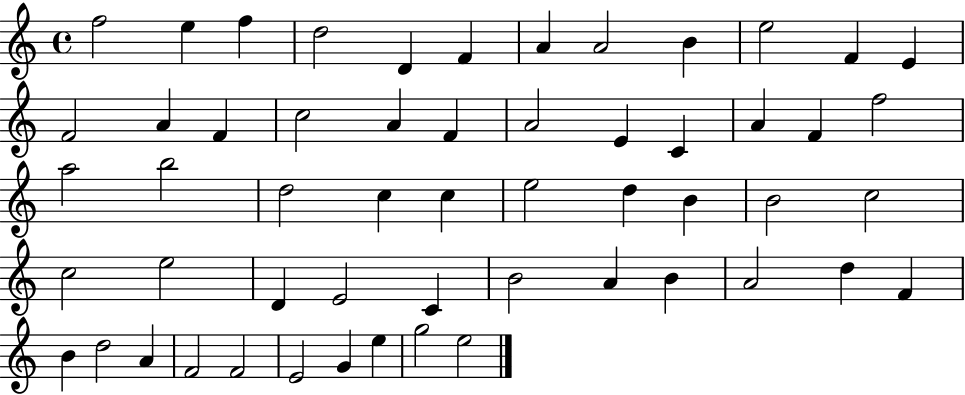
F5/h E5/q F5/q D5/h D4/q F4/q A4/q A4/h B4/q E5/h F4/q E4/q F4/h A4/q F4/q C5/h A4/q F4/q A4/h E4/q C4/q A4/q F4/q F5/h A5/h B5/h D5/h C5/q C5/q E5/h D5/q B4/q B4/h C5/h C5/h E5/h D4/q E4/h C4/q B4/h A4/q B4/q A4/h D5/q F4/q B4/q D5/h A4/q F4/h F4/h E4/h G4/q E5/q G5/h E5/h